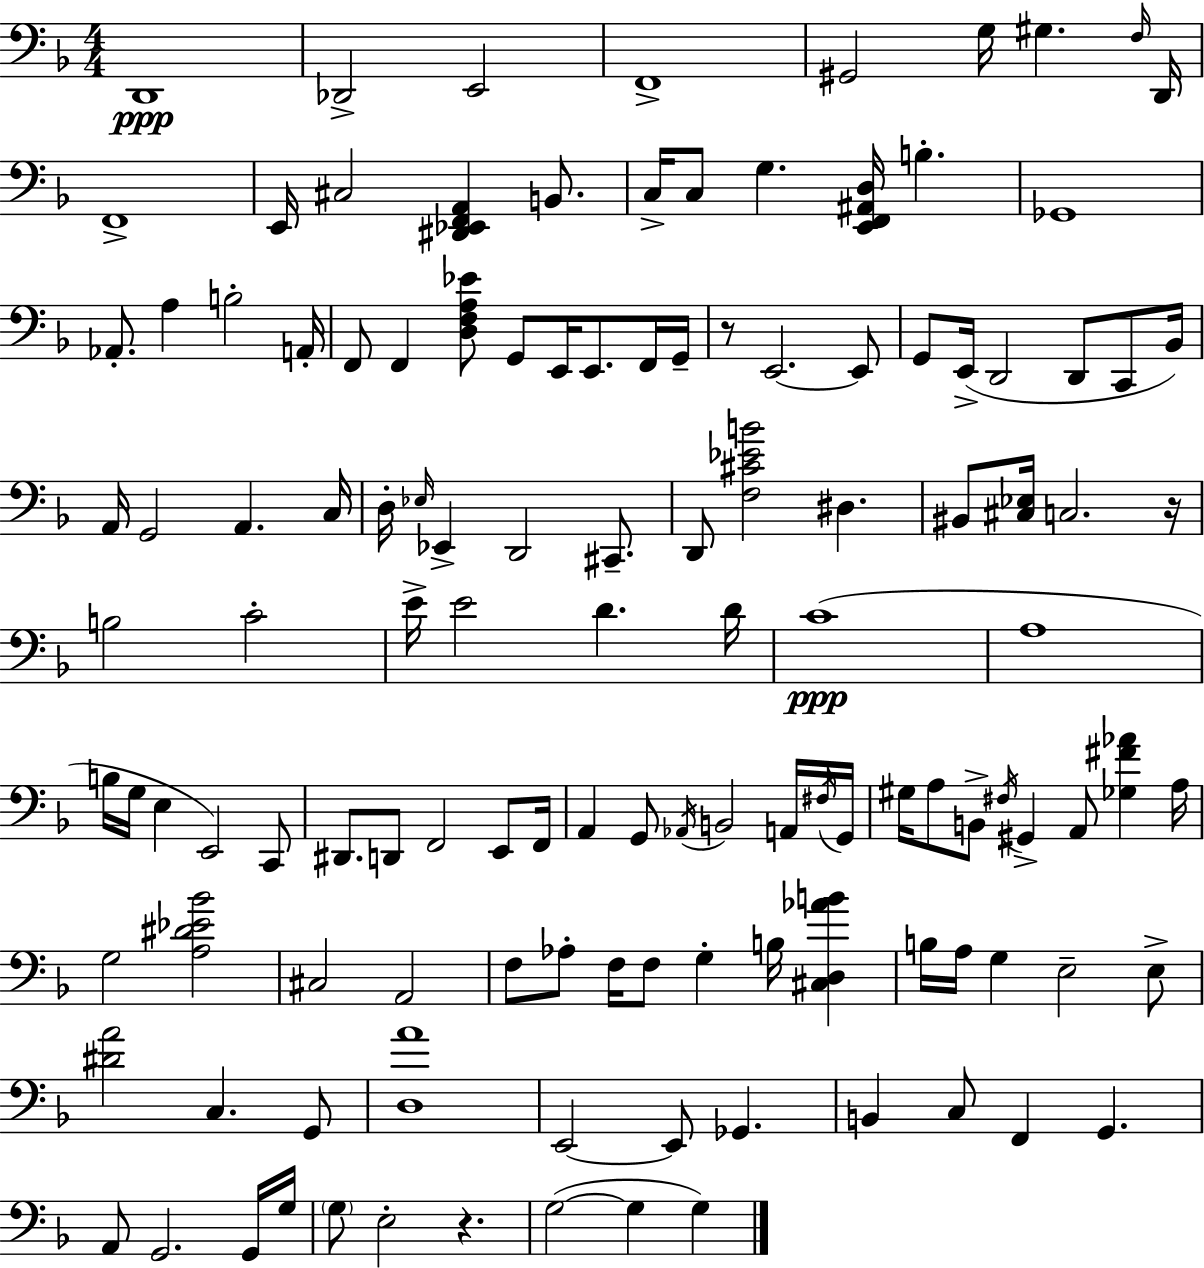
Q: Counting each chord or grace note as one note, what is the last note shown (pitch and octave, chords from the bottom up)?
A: G3